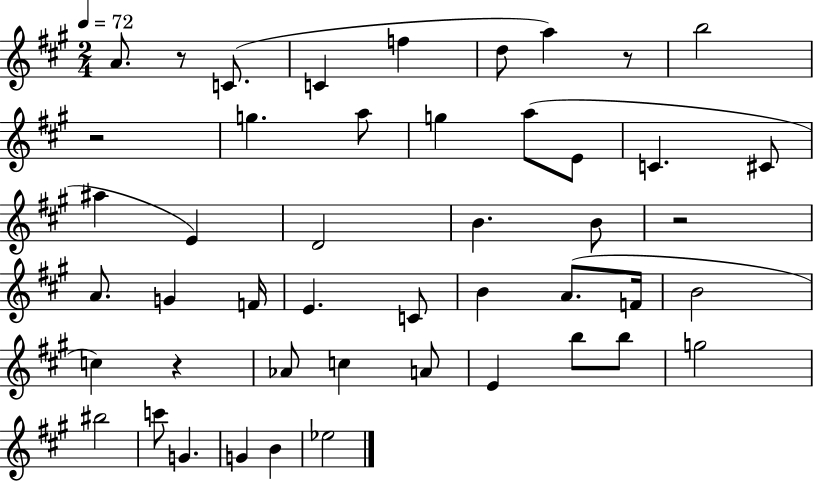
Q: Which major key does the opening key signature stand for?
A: A major